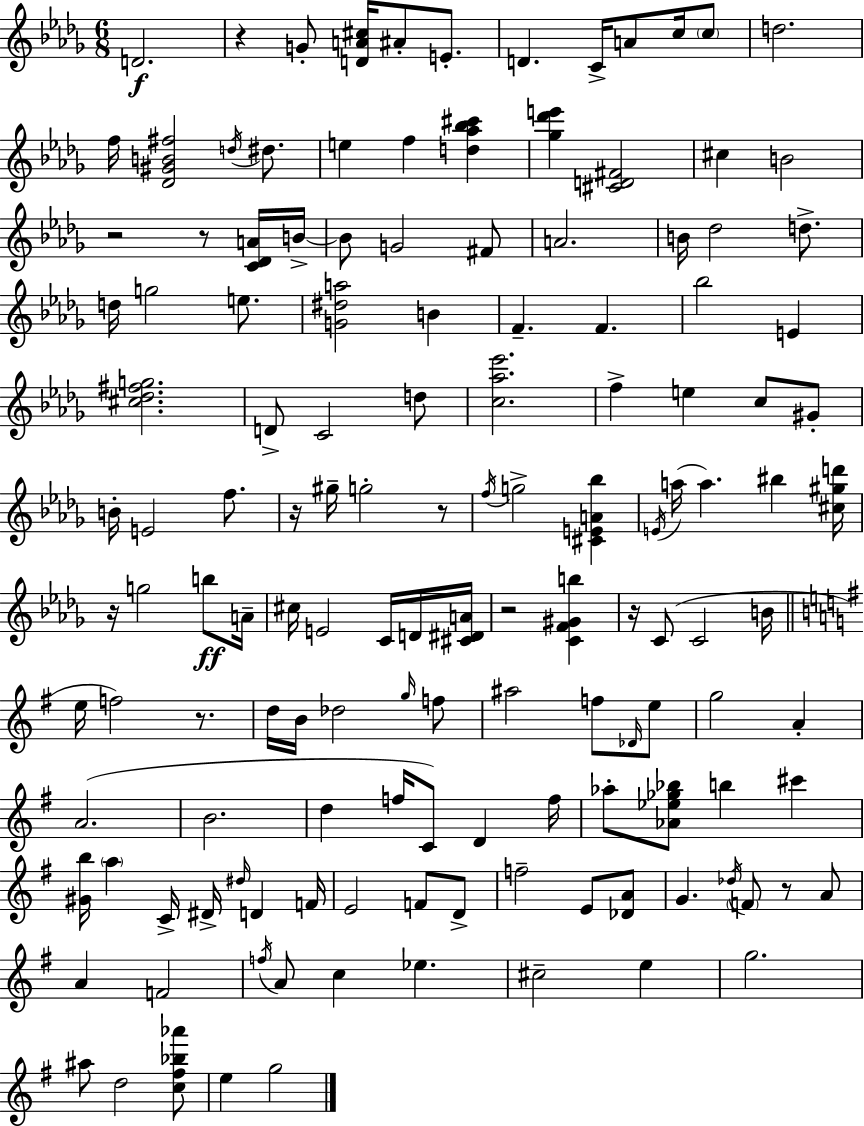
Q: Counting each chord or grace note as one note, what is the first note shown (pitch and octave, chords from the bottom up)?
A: D4